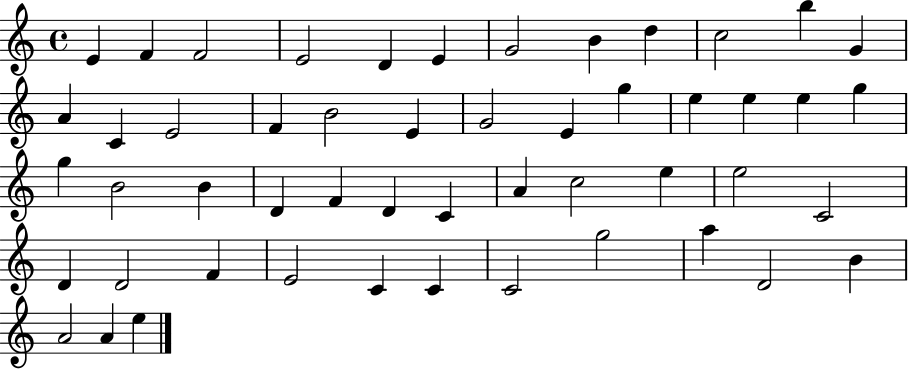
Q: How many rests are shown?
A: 0